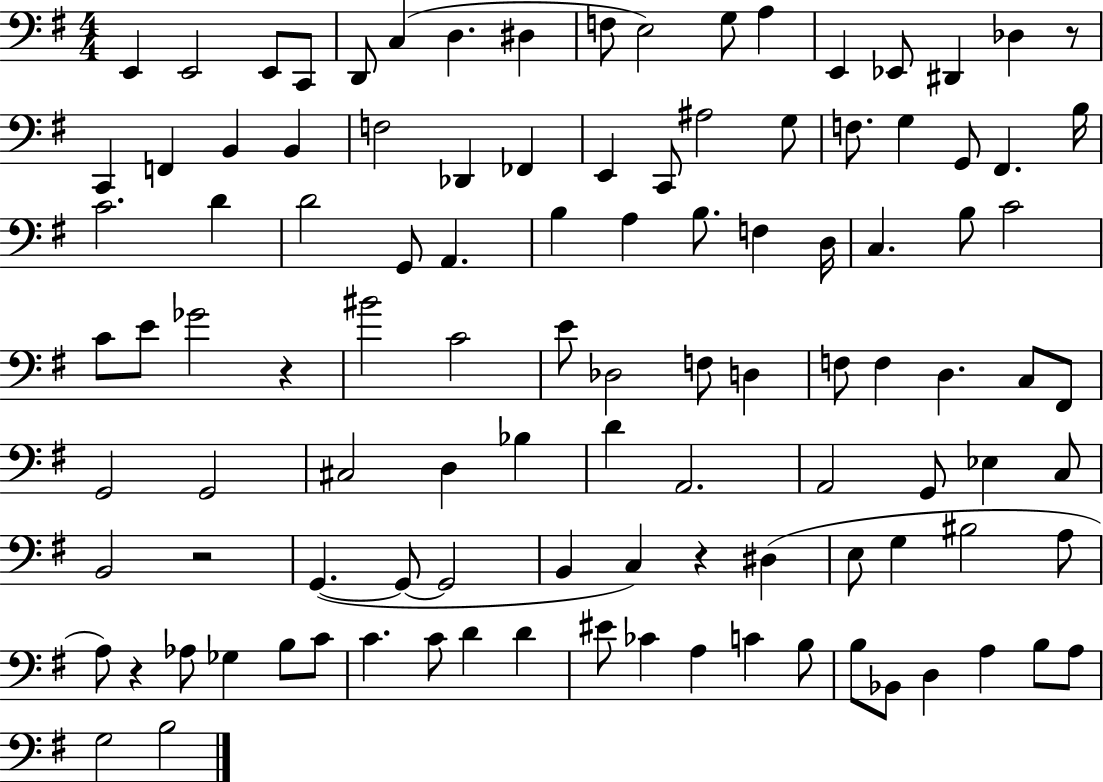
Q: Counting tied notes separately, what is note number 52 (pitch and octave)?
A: Db3